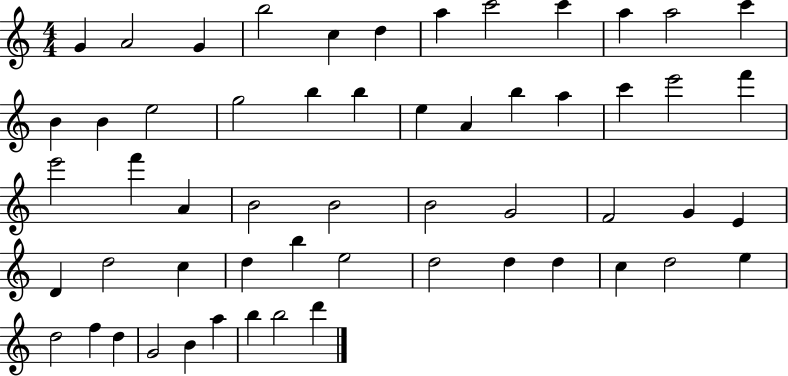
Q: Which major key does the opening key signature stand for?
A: C major